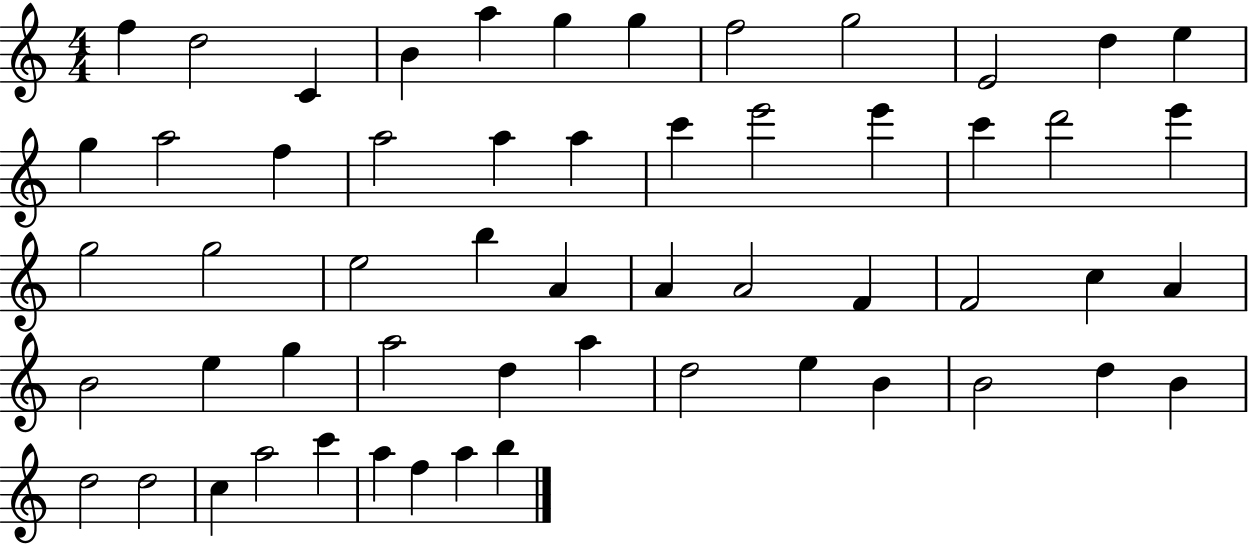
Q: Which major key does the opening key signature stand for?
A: C major